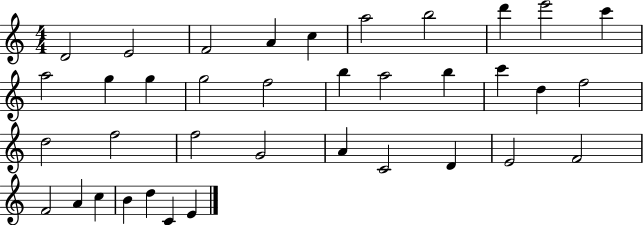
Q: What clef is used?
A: treble